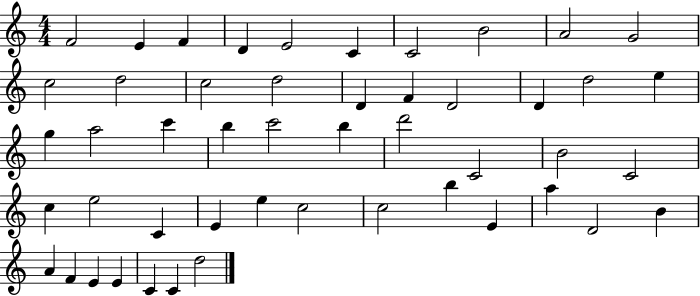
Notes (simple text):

F4/h E4/q F4/q D4/q E4/h C4/q C4/h B4/h A4/h G4/h C5/h D5/h C5/h D5/h D4/q F4/q D4/h D4/q D5/h E5/q G5/q A5/h C6/q B5/q C6/h B5/q D6/h C4/h B4/h C4/h C5/q E5/h C4/q E4/q E5/q C5/h C5/h B5/q E4/q A5/q D4/h B4/q A4/q F4/q E4/q E4/q C4/q C4/q D5/h